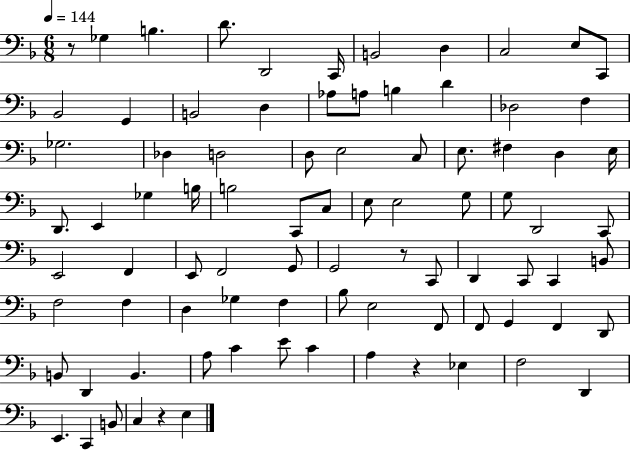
R/e Gb3/q B3/q. D4/e. D2/h C2/s B2/h D3/q C3/h E3/e C2/e Bb2/h G2/q B2/h D3/q Ab3/e A3/e B3/q D4/q Db3/h F3/q Gb3/h. Db3/q D3/h D3/e E3/h C3/e E3/e. F#3/q D3/q E3/s D2/e. E2/q Gb3/q B3/s B3/h C2/e C3/e E3/e E3/h G3/e G3/e D2/h C2/e E2/h F2/q E2/e F2/h G2/e G2/h R/e C2/e D2/q C2/e C2/q B2/e F3/h F3/q D3/q Gb3/q F3/q Bb3/e E3/h F2/e F2/e G2/q F2/q D2/e B2/e D2/q B2/q. A3/e C4/q E4/e C4/q A3/q R/q Eb3/q F3/h D2/q E2/q. C2/q B2/e C3/q R/q E3/q